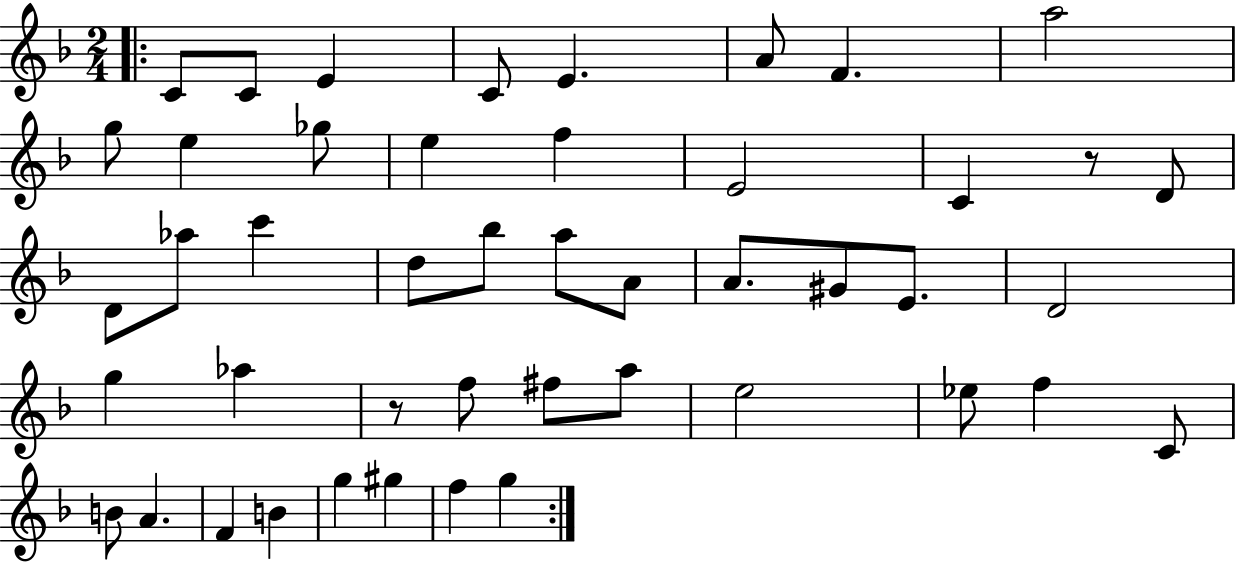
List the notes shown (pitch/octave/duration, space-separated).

C4/e C4/e E4/q C4/e E4/q. A4/e F4/q. A5/h G5/e E5/q Gb5/e E5/q F5/q E4/h C4/q R/e D4/e D4/e Ab5/e C6/q D5/e Bb5/e A5/e A4/e A4/e. G#4/e E4/e. D4/h G5/q Ab5/q R/e F5/e F#5/e A5/e E5/h Eb5/e F5/q C4/e B4/e A4/q. F4/q B4/q G5/q G#5/q F5/q G5/q